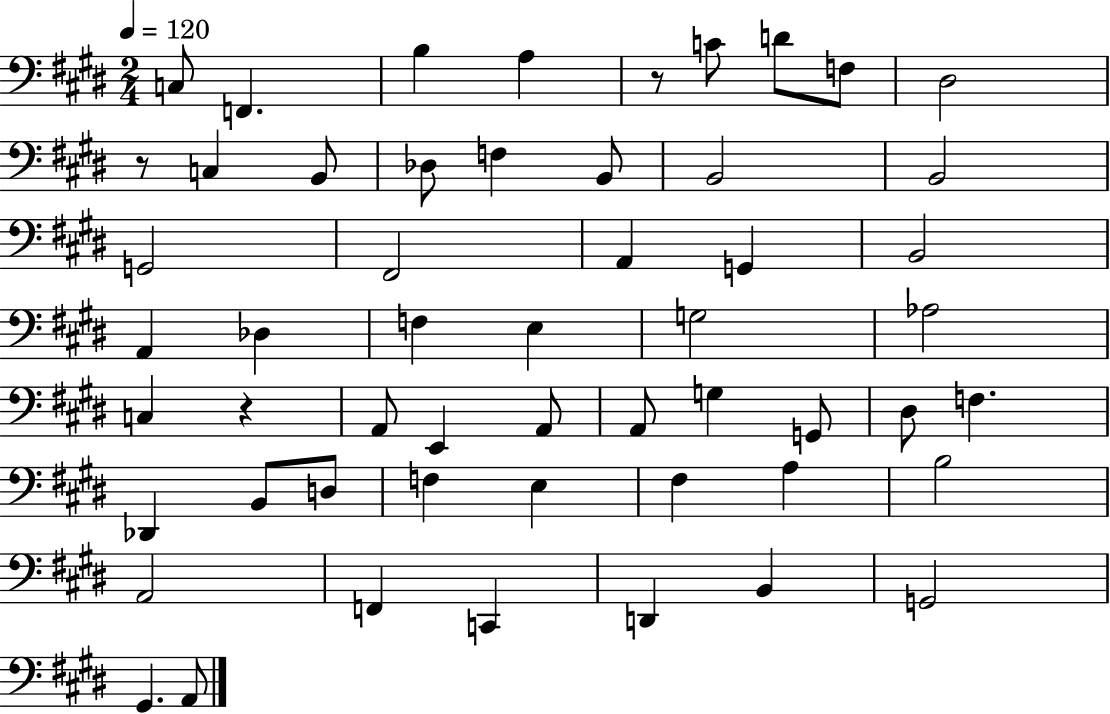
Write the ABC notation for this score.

X:1
T:
M:2/4
L:1/8
Q:1/4=120
K:E clef=bass
=C, =F,,3 | B,2 A,2 | z =C =D =F, | D,4 |
z =C,2 B,, | _D, =F,2 B,, | B,,4 | B,,4 |
=G,,4 | F,,4 | A,,2 =G,,2 | B,,4 |
A,,2 _D,2 | =F,2 E,2 | =G,4 | _A,4 |
=C,2 z2 | A,, E,,2 A,, | A,, =G,2 =G,, | D, =F,3 |
_D,,2 B,, =D, | =F,2 E,2 | F,2 A,2 | B,4 |
A,,4 | =F,,2 =C,,2 | =D,,2 B,,2 | =G,,4 |
G,,3 A,, |]